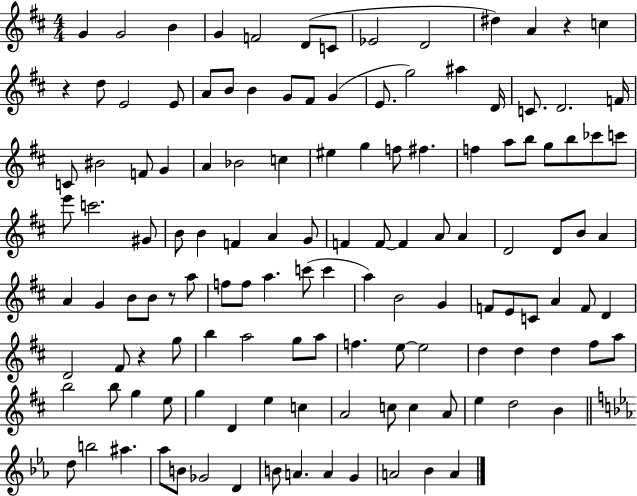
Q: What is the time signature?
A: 4/4